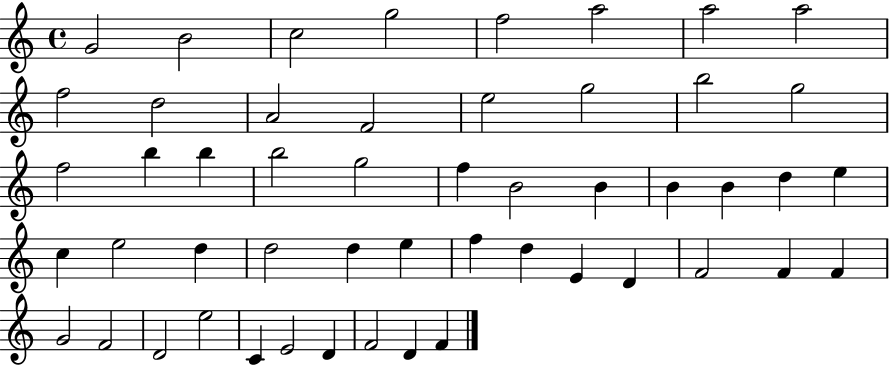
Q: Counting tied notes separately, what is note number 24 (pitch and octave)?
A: B4